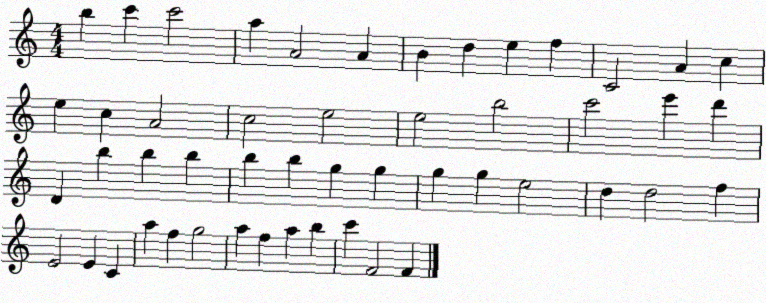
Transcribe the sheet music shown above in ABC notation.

X:1
T:
M:4/4
L:1/8
K:C
b2 c'2 c'4 | a2 A4 A2 | B2 d2 e2 f2 | C4 A2 c2 |
e2 c2 A4 | c4 e4 | e4 b4 | c'4 e'2 d'2 |
D2 b2 b2 b2 | b2 b2 g2 g2 | g2 g2 e4 | d2 d4 f2 |
E4 E2 C2 | a2 f2 g4 | a2 f2 a2 b2 | c'2 F4 F2 |]